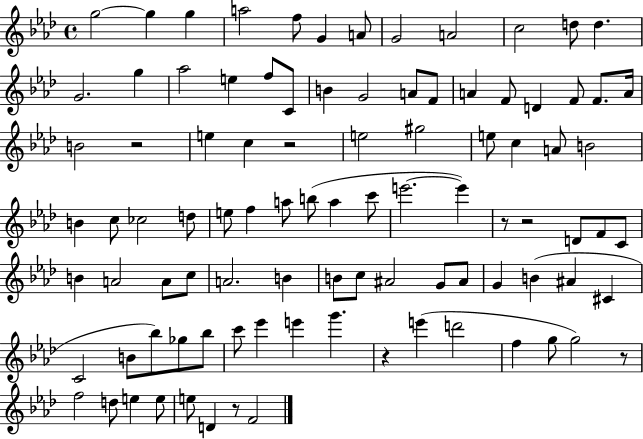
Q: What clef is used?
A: treble